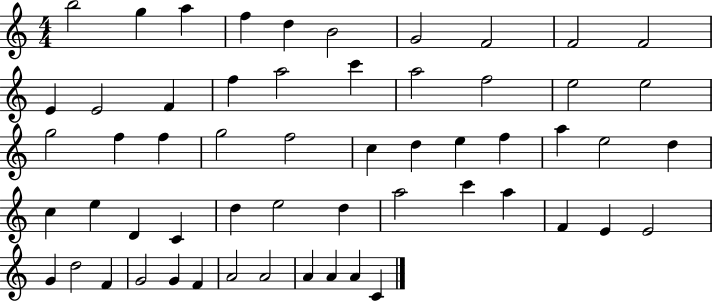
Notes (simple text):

B5/h G5/q A5/q F5/q D5/q B4/h G4/h F4/h F4/h F4/h E4/q E4/h F4/q F5/q A5/h C6/q A5/h F5/h E5/h E5/h G5/h F5/q F5/q G5/h F5/h C5/q D5/q E5/q F5/q A5/q E5/h D5/q C5/q E5/q D4/q C4/q D5/q E5/h D5/q A5/h C6/q A5/q F4/q E4/q E4/h G4/q D5/h F4/q G4/h G4/q F4/q A4/h A4/h A4/q A4/q A4/q C4/q